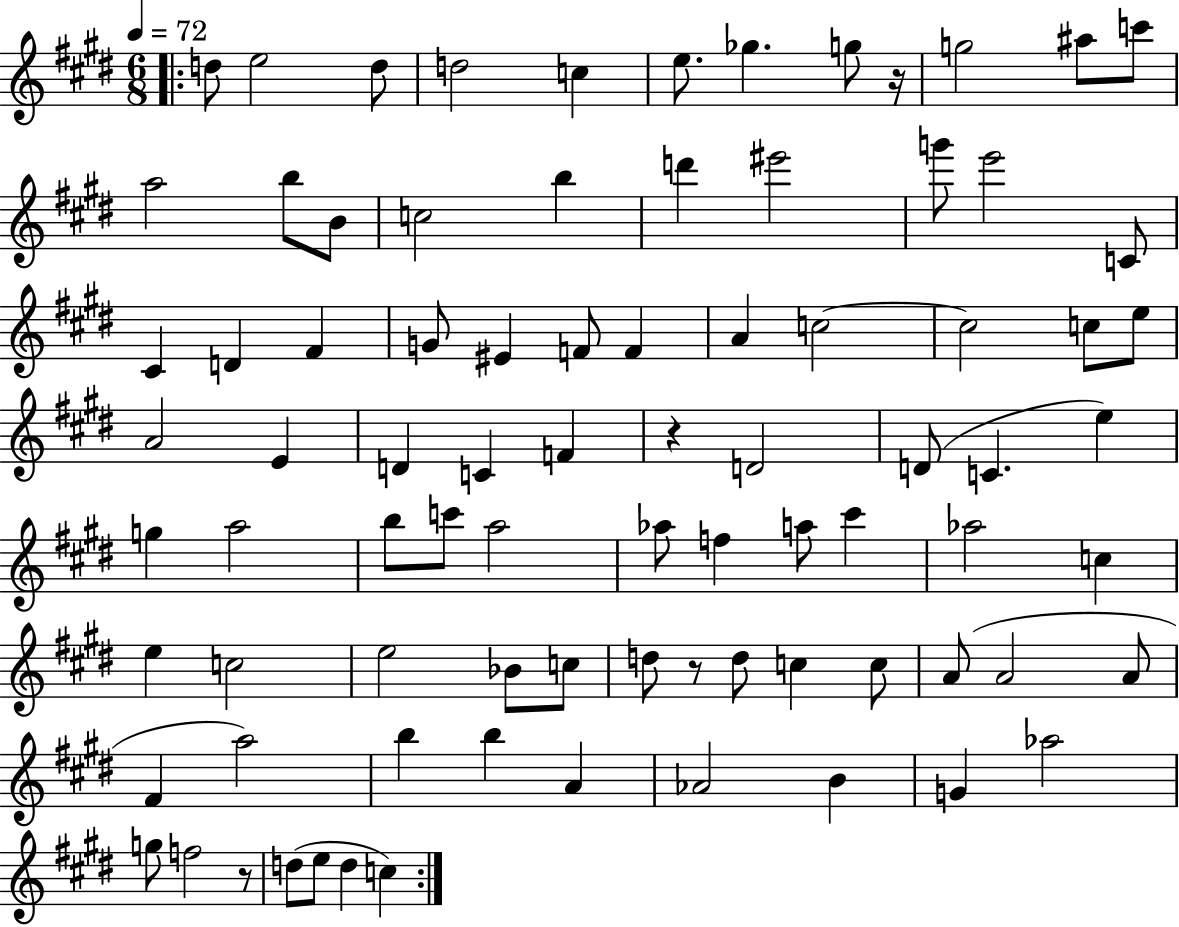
D5/e E5/h D5/e D5/h C5/q E5/e. Gb5/q. G5/e R/s G5/h A#5/e C6/e A5/h B5/e B4/e C5/h B5/q D6/q E#6/h G6/e E6/h C4/e C#4/q D4/q F#4/q G4/e E#4/q F4/e F4/q A4/q C5/h C5/h C5/e E5/e A4/h E4/q D4/q C4/q F4/q R/q D4/h D4/e C4/q. E5/q G5/q A5/h B5/e C6/e A5/h Ab5/e F5/q A5/e C#6/q Ab5/h C5/q E5/q C5/h E5/h Bb4/e C5/e D5/e R/e D5/e C5/q C5/e A4/e A4/h A4/e F#4/q A5/h B5/q B5/q A4/q Ab4/h B4/q G4/q Ab5/h G5/e F5/h R/e D5/e E5/e D5/q C5/q